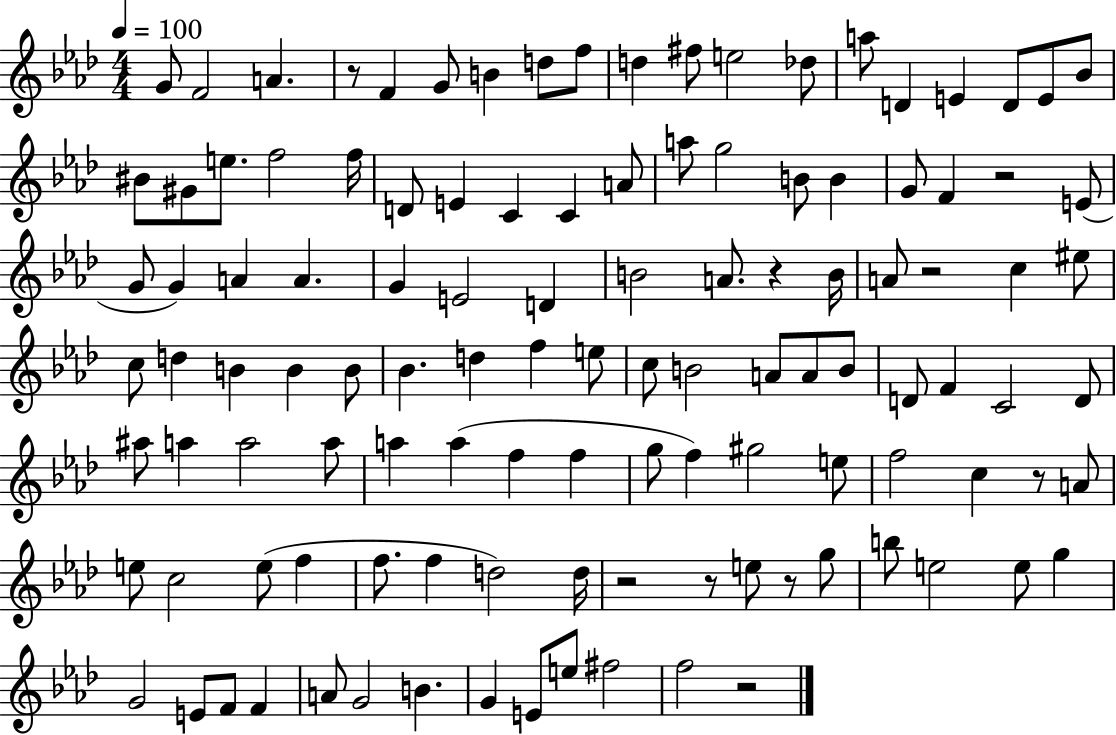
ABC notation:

X:1
T:
M:4/4
L:1/8
Q:1/4=100
K:Ab
G F4 =A3 | z F2 G =B2 =d f | =d2 ^f =e4 _d | =a =D2 =E2 =D =E B |
^B ^G =e3/2 f4 f/2 | =D =E2 C2 C2 =A | =a g4 =B =B2 | G F2 z4 (=E |
G G2) =A2 =A3 | G2 =E4 =D2 | =B4 =A3/2 z2 =B/2 | =A z4 c2 ^e |
c =d2 =B2 =B2 =B | B3 =d2 f2 =e | c =B4 =A =A =B | =D F2 C4 =D |
^a =a2 =a4 =a | =a2 (=a2 f2 f2 | g f2) ^g4 =e | f4 c2 z =A |
=e c4 (=e f2 | f3/2 f2 =d4) =d/2 | z4 z =e z g | =b =e4 =e g2 |
G4 =E F F2 | =A G4 =B3 | G2 =E =e ^f4 | f4 z4 |]